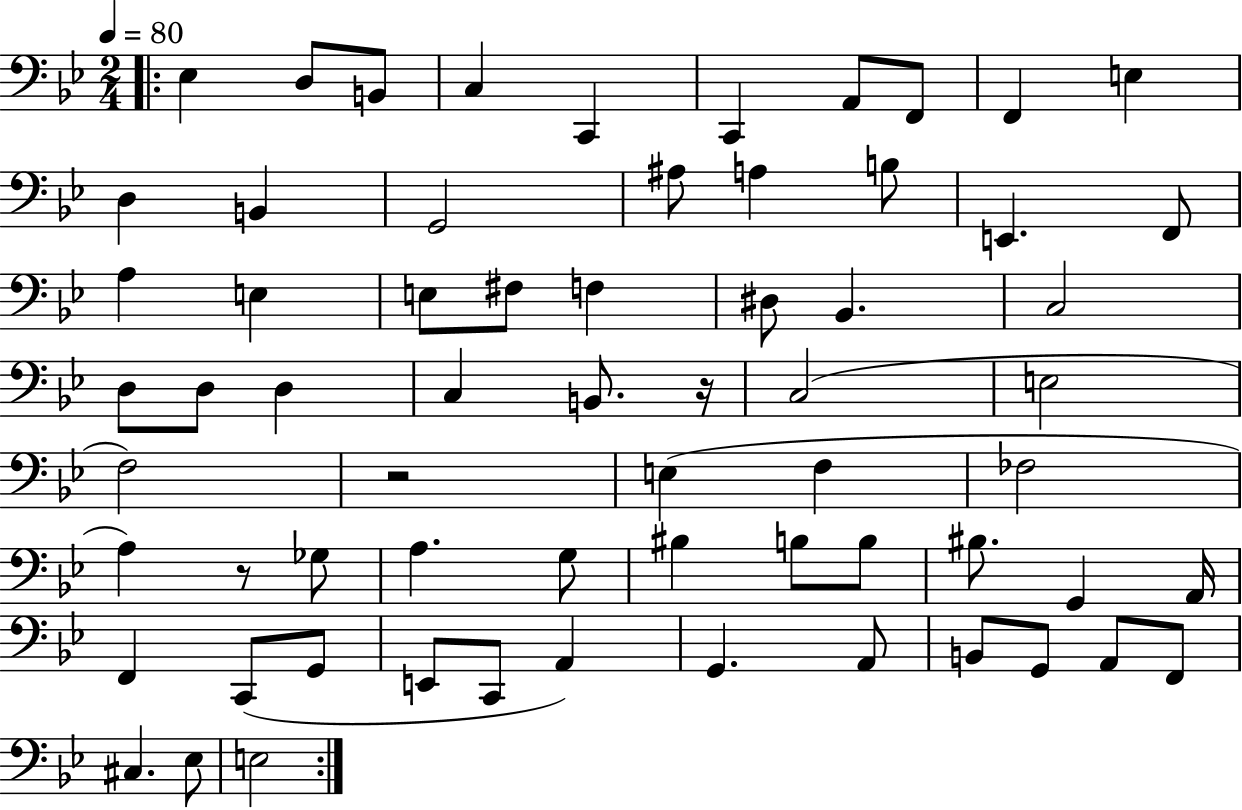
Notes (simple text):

Eb3/q D3/e B2/e C3/q C2/q C2/q A2/e F2/e F2/q E3/q D3/q B2/q G2/h A#3/e A3/q B3/e E2/q. F2/e A3/q E3/q E3/e F#3/e F3/q D#3/e Bb2/q. C3/h D3/e D3/e D3/q C3/q B2/e. R/s C3/h E3/h F3/h R/h E3/q F3/q Fb3/h A3/q R/e Gb3/e A3/q. G3/e B#3/q B3/e B3/e B#3/e. G2/q A2/s F2/q C2/e G2/e E2/e C2/e A2/q G2/q. A2/e B2/e G2/e A2/e F2/e C#3/q. Eb3/e E3/h